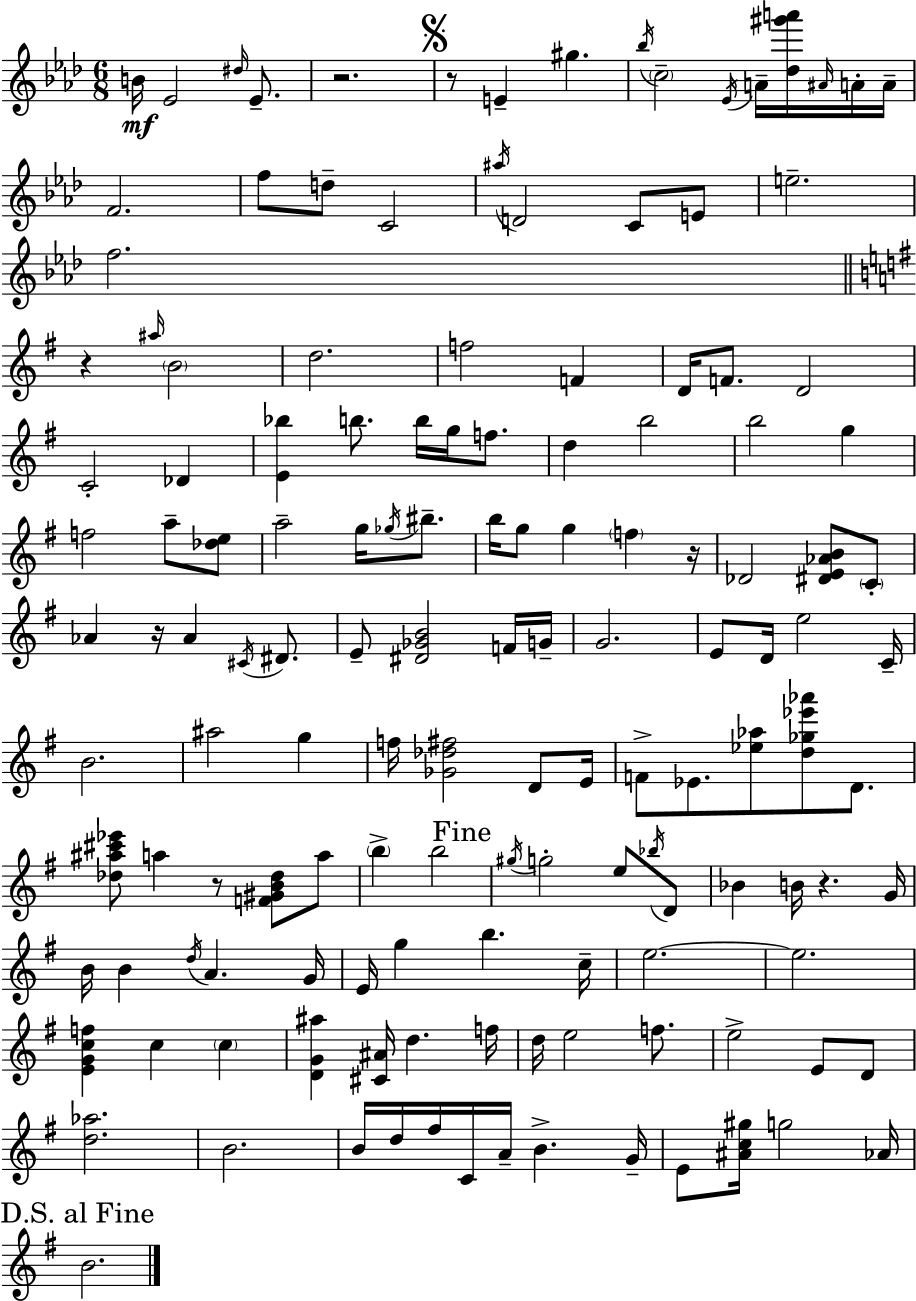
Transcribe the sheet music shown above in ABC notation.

X:1
T:
M:6/8
L:1/8
K:Ab
!mf!=B/2 E4 {^d/2} !tenuto!E3/2 | z6 !segno!| z !tenuto!=E2 ^g3 | {/b/2} !tenuto!c4 {/E/2} !tenuto!=A/2 [d^g'=a']/2 {^A/2} .=A/2 !tenuto!=A/2 |
F6 | f !tenuto!=d C4 | {/^a/2} =D4 C =E | !tenuto!=e6 |
f6 ||
K:G
z2 {^a/2} B4 | d6 | =f4 =F2 | D/2 =F3/2 D4 |
.C4 _D2 | [E_b]2 =b3/2 =b/2 g/2 =f3/2 | d2 b4 | b4 g2 |
=f4 !tenuto!a [_de] | !tenuto!a4 g/2 {/_g/2} !tenuto!^b3/2 | b/2 g g2 =f2 z/2 | _D4 [^DE_AB] .C |
_A2 z/2 _A2 {/^C/2} ^D3/2 | !tenuto!E [^D_GB]4 =F/2 !tenuto!=G/2 | G6 | E D/2 e4 !tenuto!C/2 |
B6 | ^a4 g2 | =f/2 [_G_d^f]4 =D E/2 | !accent!=F _E3/2 [_e_a] [d_g_e'_a'] D3/2 |
[_d^a^c'_e'] =a2 z [=F^GB_d] =a | !accent!b2 b4 "^Fine"| {/^g/2} .=g4 e {/_b/2} D | _B2 =B/2 z3 G/2 |
B/2 B2 {/d/2} A3 G/2 | E/2 g2 b3 !tenuto!c/2 | e6- | e6 |
[EGc=f]2 c2 c2 | [DG^a]2 [^C^A]/2 d3 =f/2 | d/2 e4 =f3/2 | !accent!e4 E D |
[d_a]6 | B6 | B/2 d/2 f/2 C/2 !tenuto!A/2 !accent!B3 !tenuto!G/2 | E [^Ac^g]/2 =g4 _A/2 |
B6 "^D.S. al Fine"|]